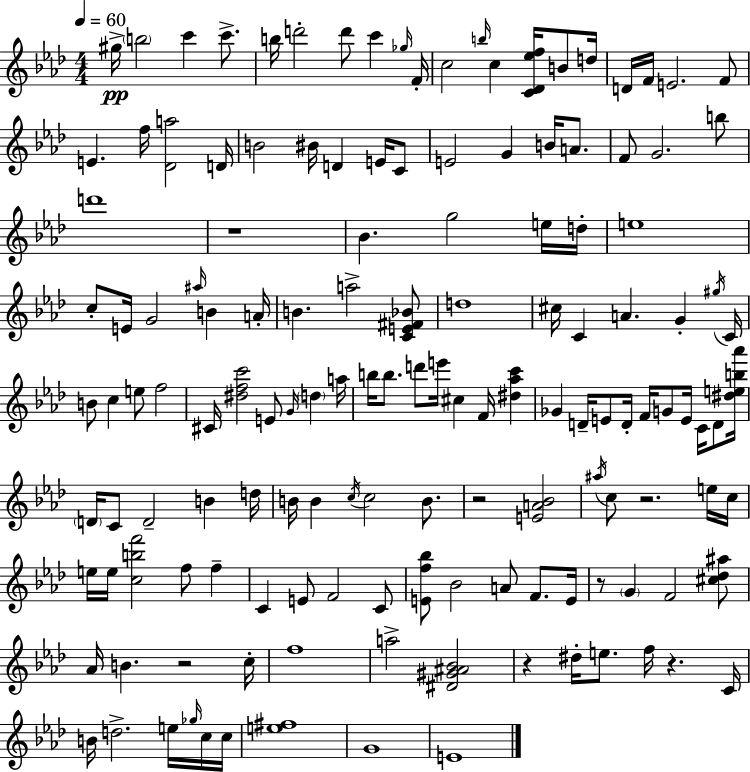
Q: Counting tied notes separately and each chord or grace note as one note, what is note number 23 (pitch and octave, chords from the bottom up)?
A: [Db4,A5]